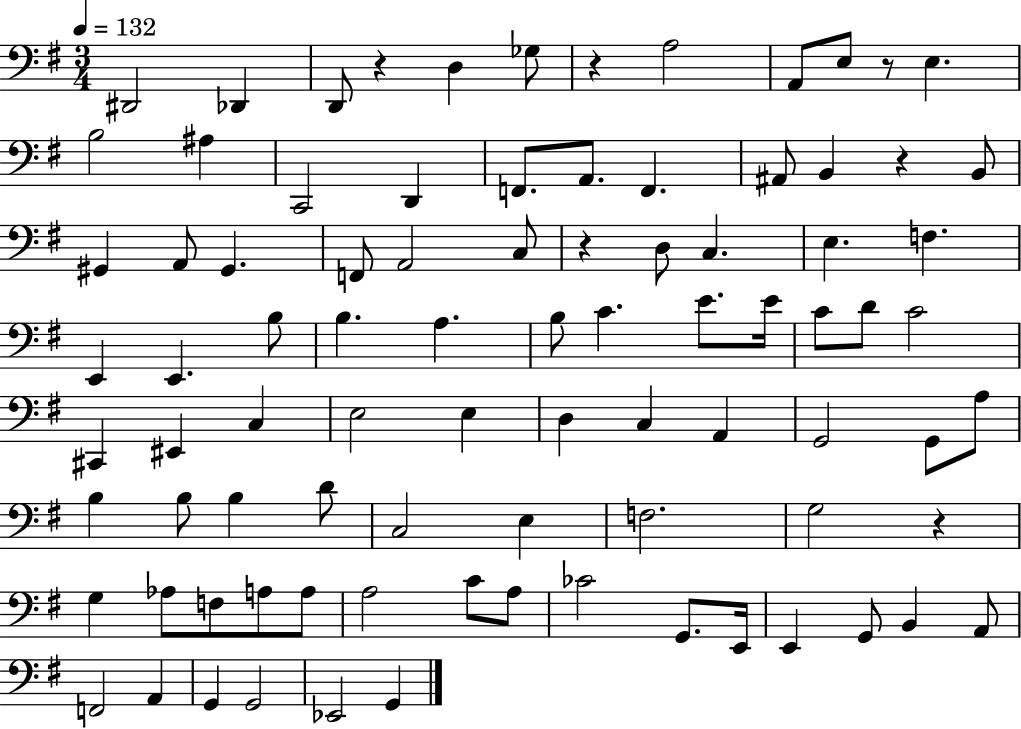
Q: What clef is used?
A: bass